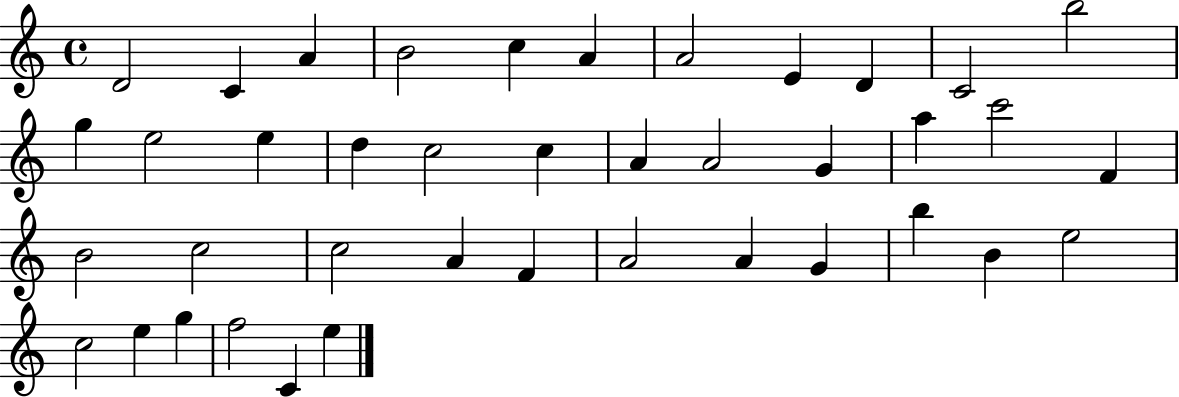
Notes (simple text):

D4/h C4/q A4/q B4/h C5/q A4/q A4/h E4/q D4/q C4/h B5/h G5/q E5/h E5/q D5/q C5/h C5/q A4/q A4/h G4/q A5/q C6/h F4/q B4/h C5/h C5/h A4/q F4/q A4/h A4/q G4/q B5/q B4/q E5/h C5/h E5/q G5/q F5/h C4/q E5/q